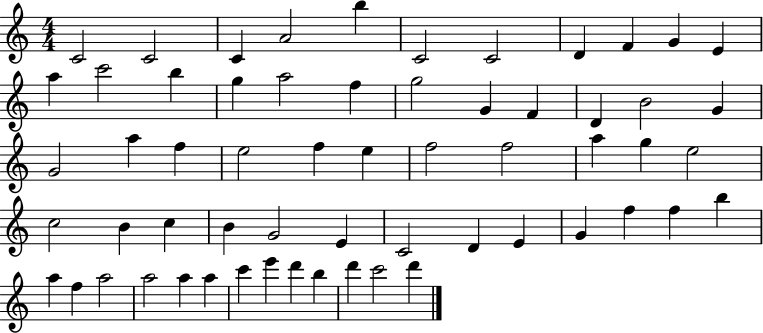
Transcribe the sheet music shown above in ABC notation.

X:1
T:
M:4/4
L:1/8
K:C
C4 C4 | C2 A4 b2 | C4 C4 | D2 F2 G2 E2 |
a2 c'4 b2 | g2 a4 f2 | g4 G2 F2 | D2 B4 G2 |
G4 a2 f2 | e4 f2 e2 | f4 f4 | a2 g2 e4 |
c4 B2 c2 | B2 G4 E2 | C4 D2 E2 | G2 f2 f2 b2 |
a2 f2 a4 | a4 a2 a2 | c'2 e'2 d'2 b2 | d'2 c'4 d'2 |]